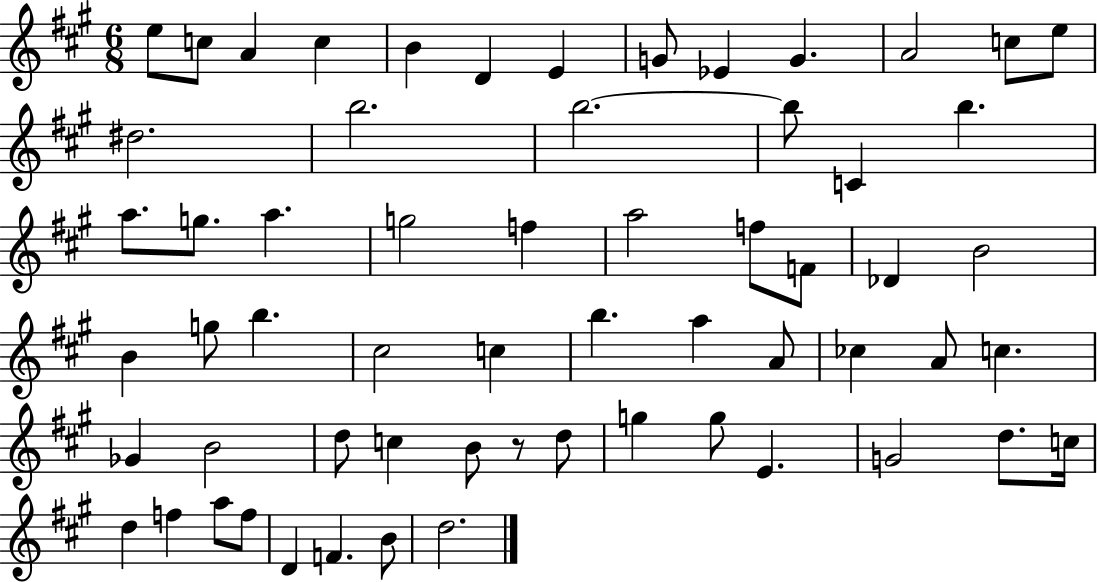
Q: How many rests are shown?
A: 1